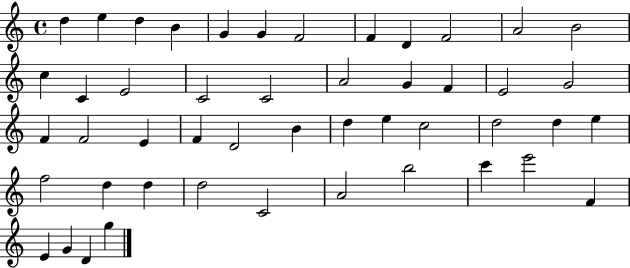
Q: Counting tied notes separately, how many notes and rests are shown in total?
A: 48